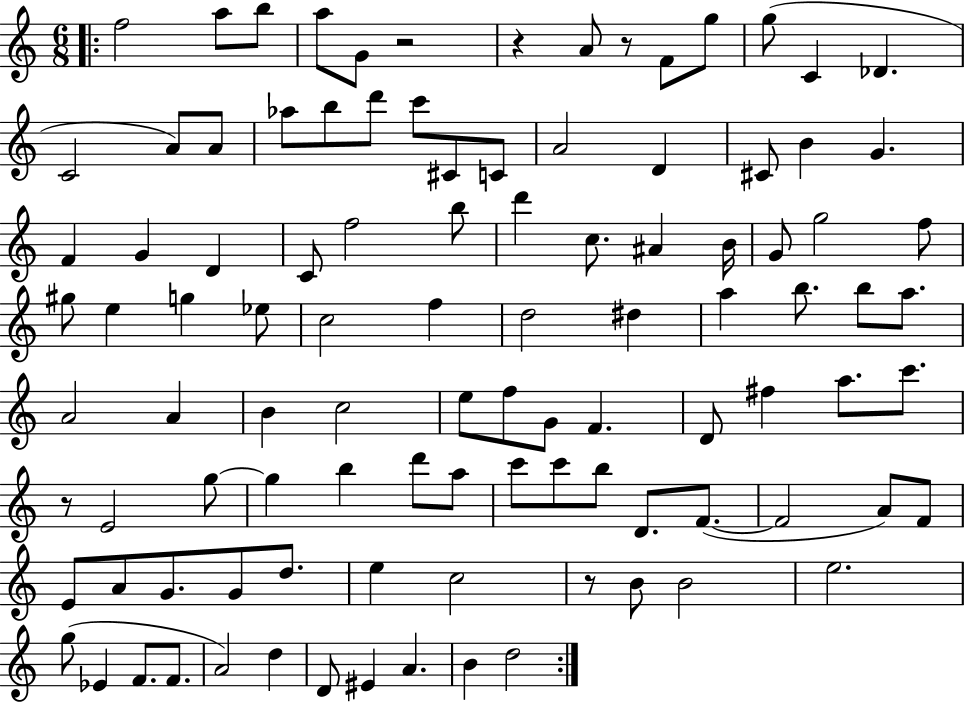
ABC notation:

X:1
T:
M:6/8
L:1/8
K:C
|: f4 a b | a G z4 | z2 A z F g | (g C2 _D3 |
C4 A) A | _a b d' c' ^C =C | A4 D2 | ^C B2 G3 |
F2 G2 D2 | C f4 b | d'2 c3/2 ^A2 B/2 | G g4 f |
^g e2 =g2 _e | c4 f2 | d4 ^d2 | a2 b3/2 b a3/2 |
A4 A2 | B2 c4 | e f G F3 | D ^f2 a3/2 c'3/2 |
z E4 g- | g2 b2 d' a | c' c' b D3/2 (F3/2- | F4 A) F |
E A G3/2 G d3/2 | e2 c4 | z B B4 | e6 |
(g _E2 F3/2 F3/2 | A4) d2 | D ^E2 A3 | B2 d4 :|